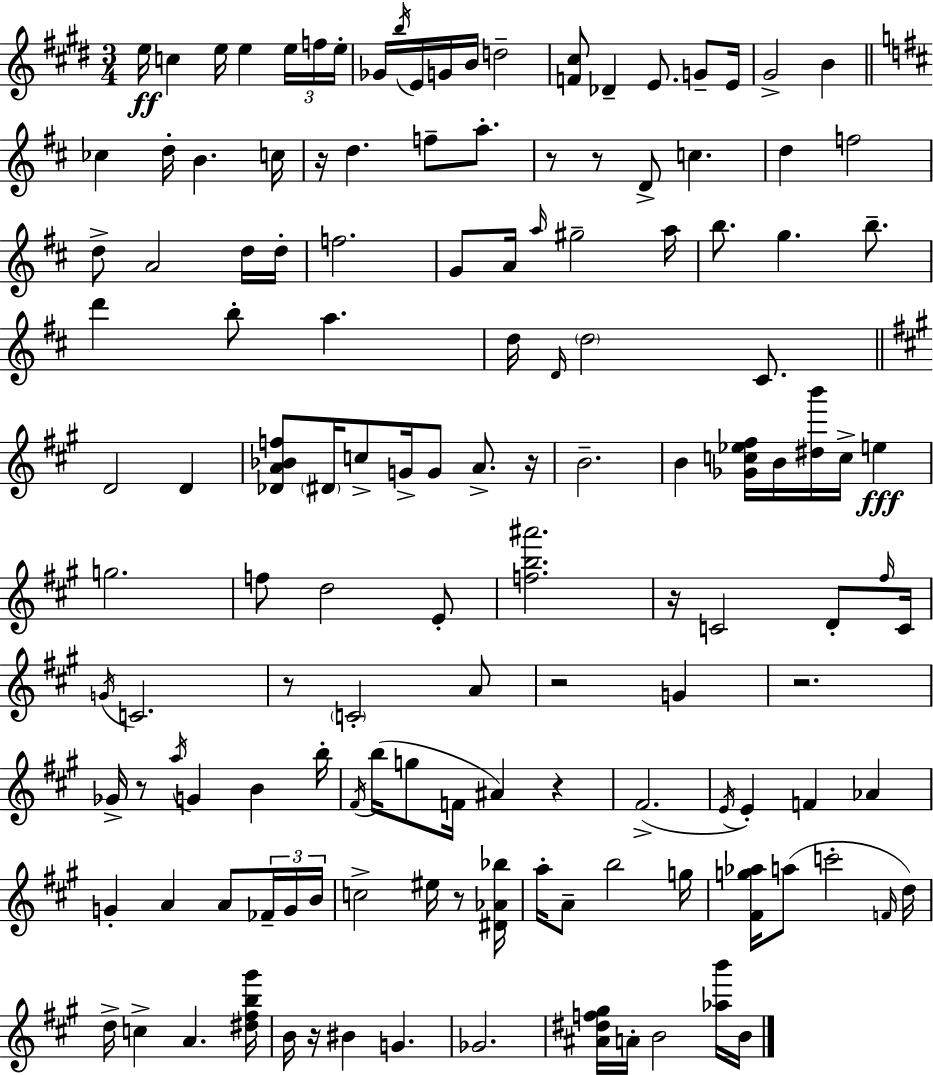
E5/s C5/q E5/s E5/q 3(E5/s F5/s E5/s) Gb4/s {B5/s} E4/s G4/s B4/s D5/h [F4,C#5]/e Db4/q E4/e. G4/e E4/s G#4/h B4/q Cb5/q D5/s B4/q. C5/s R/s D5/q. F5/e A5/e. R/e R/e D4/e C5/q. D5/q F5/h D5/e A4/h D5/s D5/s F5/h. G4/e A4/s {A5/s} G#5/h A5/s B5/e. G5/q. B5/e. D6/q B5/e A5/q. D5/s {D4/s} D5/h C#4/e. D4/h D4/q [Db4,A4,Bb4,F5]/e D#4/s C5/e G4/s G4/e A4/e. R/s B4/h. B4/q [Gb4,C5,Eb5,F#5]/s B4/s [D#5,B6]/s C5/s E5/q G5/h. F5/e D5/h E4/e [F5,B5,A#6]/h. R/s C4/h D4/e {F#5/s} C4/s {G4/s} C4/h. R/e C4/h A4/e R/h G4/q R/h. Gb4/s R/e {A5/s} G4/q B4/q B5/s {F#4/s} B5/s G5/e F4/s A#4/q R/q F#4/h. {E4/s} E4/q F4/q Ab4/q G4/q A4/q A4/e 3(Fb4/s G4/s B4/s) C5/h E#5/s R/e [D#4,Ab4,Bb5]/s A5/s A4/e B5/h G5/s [F#4,G5,Ab5]/s A5/e C6/h {F4/s} D5/s D5/s C5/q A4/q. [D#5,F#5,B5,G#6]/s B4/s R/s B#4/q G4/q. Gb4/h. [A#4,D#5,F5,G#5]/s A4/s B4/h [Ab5,B6]/s B4/s